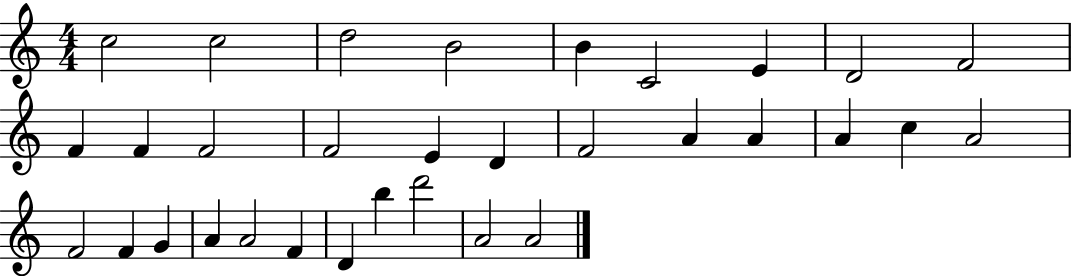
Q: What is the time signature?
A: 4/4